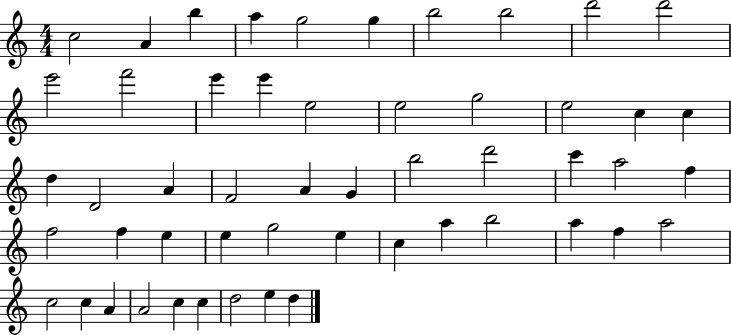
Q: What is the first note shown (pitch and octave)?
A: C5